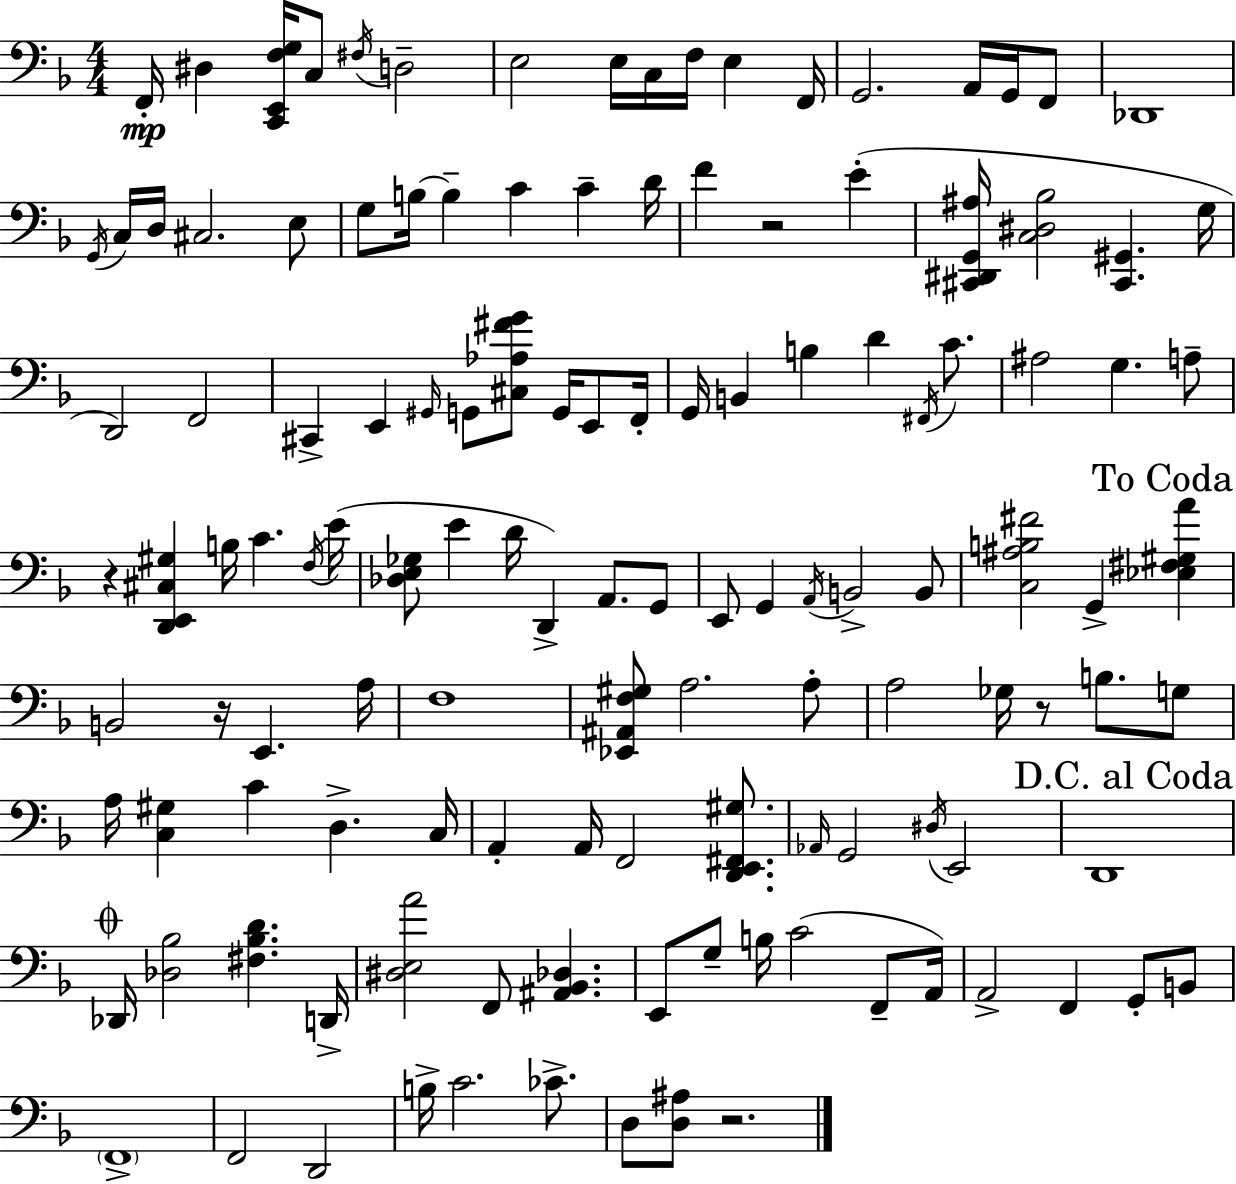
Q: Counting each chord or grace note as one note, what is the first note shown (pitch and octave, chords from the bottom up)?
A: F2